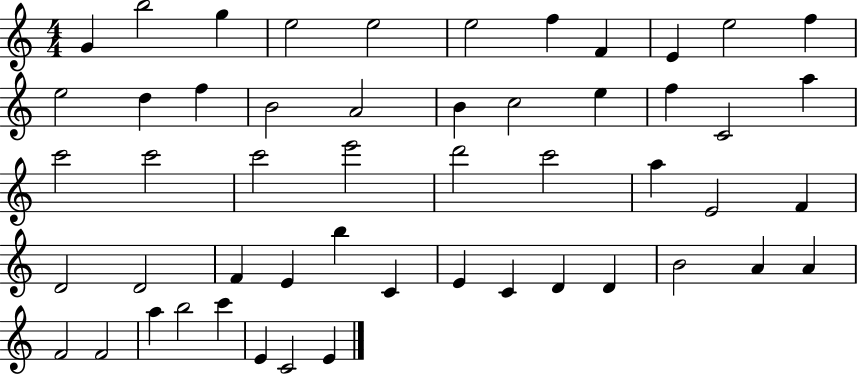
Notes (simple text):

G4/q B5/h G5/q E5/h E5/h E5/h F5/q F4/q E4/q E5/h F5/q E5/h D5/q F5/q B4/h A4/h B4/q C5/h E5/q F5/q C4/h A5/q C6/h C6/h C6/h E6/h D6/h C6/h A5/q E4/h F4/q D4/h D4/h F4/q E4/q B5/q C4/q E4/q C4/q D4/q D4/q B4/h A4/q A4/q F4/h F4/h A5/q B5/h C6/q E4/q C4/h E4/q